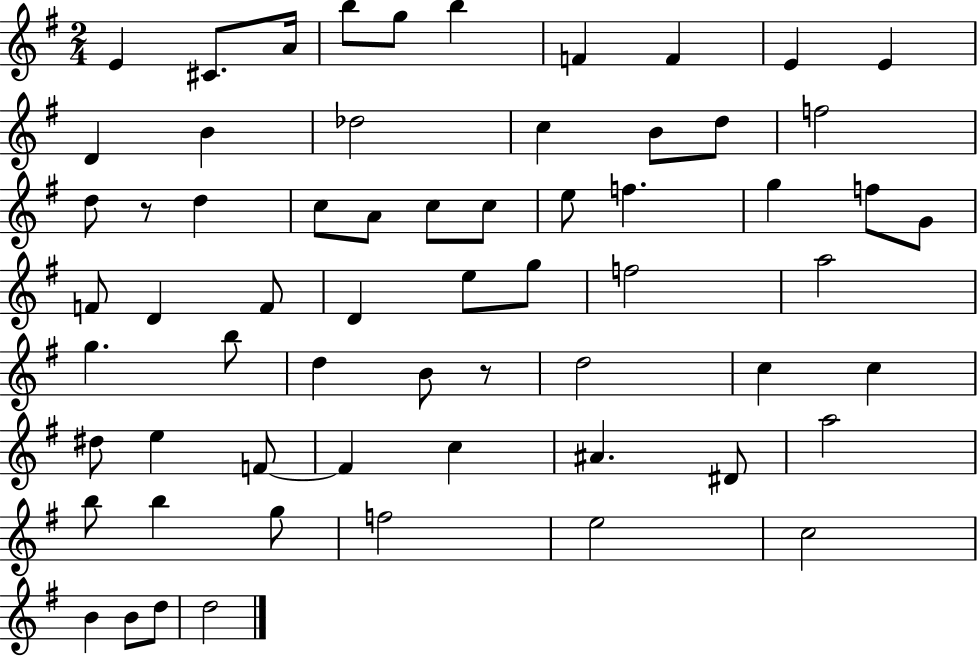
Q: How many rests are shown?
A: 2